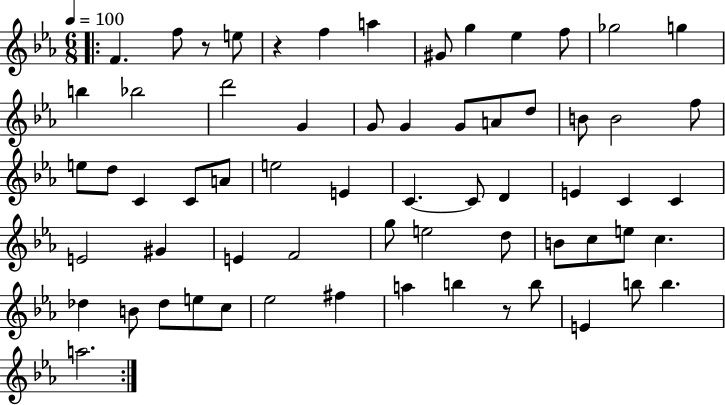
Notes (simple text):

F4/q. F5/e R/e E5/e R/q F5/q A5/q G#4/e G5/q Eb5/q F5/e Gb5/h G5/q B5/q Bb5/h D6/h G4/q G4/e G4/q G4/e A4/e D5/e B4/e B4/h F5/e E5/e D5/e C4/q C4/e A4/e E5/h E4/q C4/q. C4/e D4/q E4/q C4/q C4/q E4/h G#4/q E4/q F4/h G5/e E5/h D5/e B4/e C5/e E5/e C5/q. Db5/q B4/e Db5/e E5/e C5/e Eb5/h F#5/q A5/q B5/q R/e B5/e E4/q B5/e B5/q. A5/h.